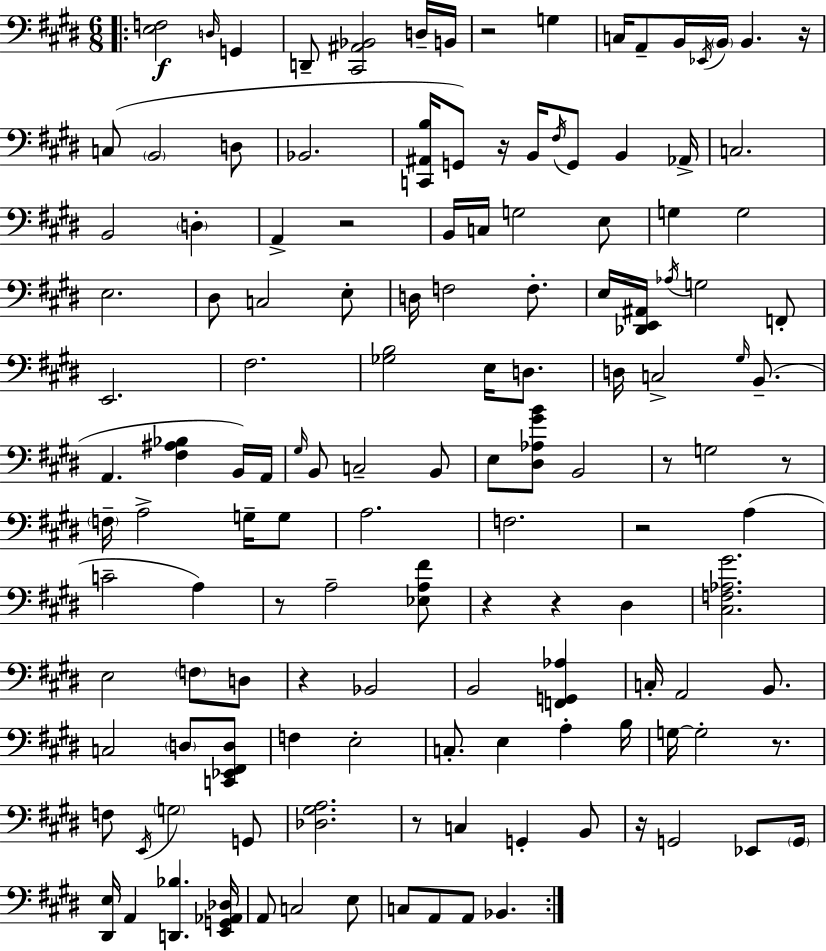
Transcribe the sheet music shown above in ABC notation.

X:1
T:
M:6/8
L:1/8
K:E clef=bass
|: !f![E,=F,]4 {=D,/2} =G,,2 | !tenuto!=D,, [C,,^A,,_B,,]4 !tenuto!=D,/2 =B,,/2 | z4 =G,2 | =C,/2 !tenuto!A,, B,,/2 {/_E,,/2} B,,/2 B,,3 z/2 |
(=C, B,,4 =D, | _B,,6 | [=C,,^A,,B,]/2 =G,,) z/2 B,,/2 {/F,/2} =G,, B,,2 !accent!_A,,/2 | =C,6 |
B,,4 .=D,2 | !accent!A,,2 z4 | B,,/2 =C,/2 =G,4 E, | =G,2 =G,4 |
E,6 | D, =C,4 .E, | =D,/2 =F,4 .=F,3/2 | E,/2 [_D,,E,,^A,,]/2 {/_A,/2} =G,4 .=F,, |
E,,6 | F,6 | [_G,B,]4 E,/2 =D,3/2 | =D,/2 !accent!=C,4 {G,/2} (!tenuto!B,,3/2 |
A,,3 [F,^A,_B,]2 =B,,/2) =A,,/2 | {G,/2} B,, !tenuto!=C,4 B,, | E, [D,_A,GB] B,,4 | z =G,4 z |
!tenuto!=F,/2 !accent!A,4 !tenuto!=G,/2 =G, | A,6 | =F,6 | z4 (A,2 |
!tenuto!=C4 A,2) | z !tenuto!A,4 [_E,A,F] | z2 z2 D,2 | [C,=F,_A,G]6 |
E,4 =F, =D, | z2 _B,,4 | B,,4 [=F,,=G,,_A,]2 | .=C,/2 A,,4 B,,3/2 |
=C,4 =D, [=C,,_E,,F,,=D,] | =F,2 .E,4 | .=C,3/2 E,2 .A,2 B,/2 | =G,/2- .=G,4 z3/2 |
=F, {/E,,/2} =G,4 =G,, | [_D,G,A,]6 | z =C,2 .=G,,2 B,, | z/2 =G,,4 _E,, =G,,/2 |
[D,,E,]/2 A,,2 [=D,,_B,]3 [E,,=G,,_A,,_D,]/2 | A,, =C,4 E, | =C, A,, A,, _B,,3 :|